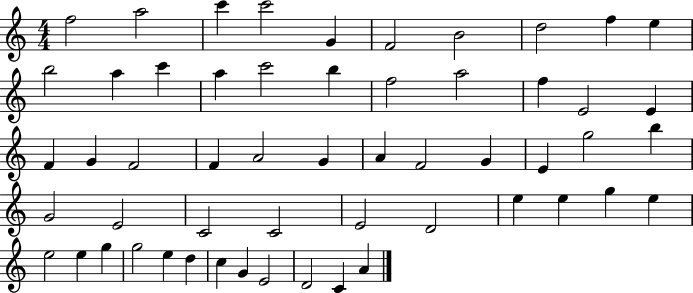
F5/h A5/h C6/q C6/h G4/q F4/h B4/h D5/h F5/q E5/q B5/h A5/q C6/q A5/q C6/h B5/q F5/h A5/h F5/q E4/h E4/q F4/q G4/q F4/h F4/q A4/h G4/q A4/q F4/h G4/q E4/q G5/h B5/q G4/h E4/h C4/h C4/h E4/h D4/h E5/q E5/q G5/q E5/q E5/h E5/q G5/q G5/h E5/q D5/q C5/q G4/q E4/h D4/h C4/q A4/q